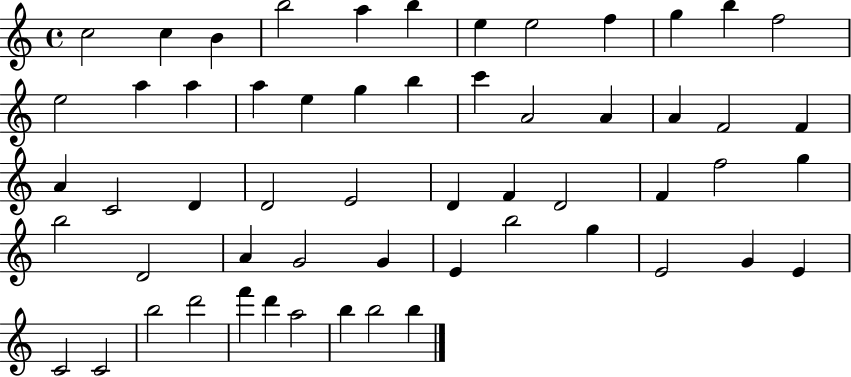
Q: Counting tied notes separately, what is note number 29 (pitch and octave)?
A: D4